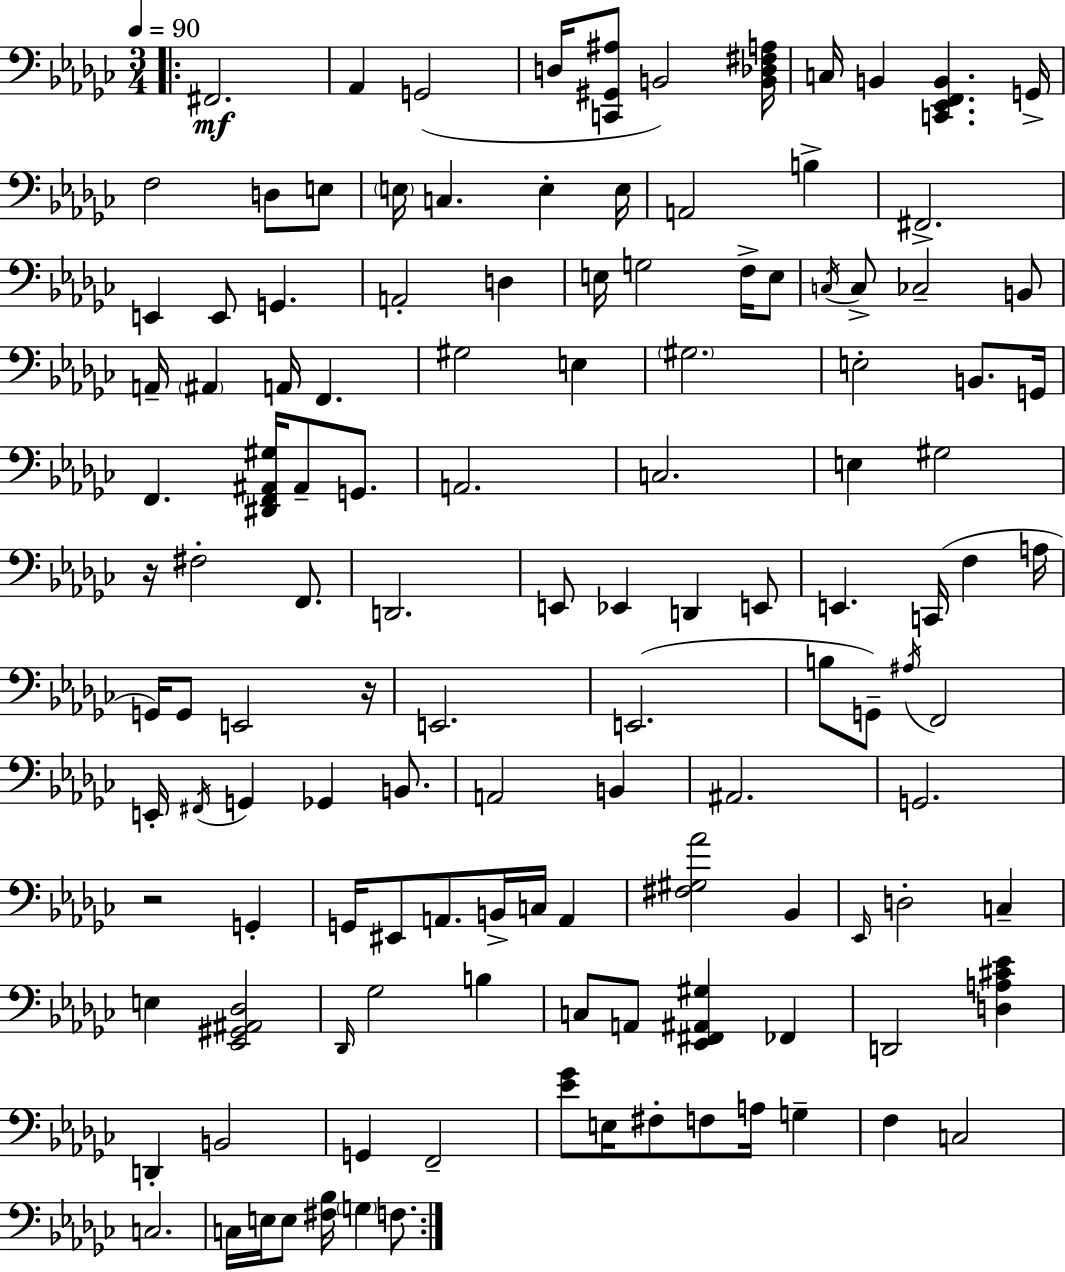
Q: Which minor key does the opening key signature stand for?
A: Eb minor